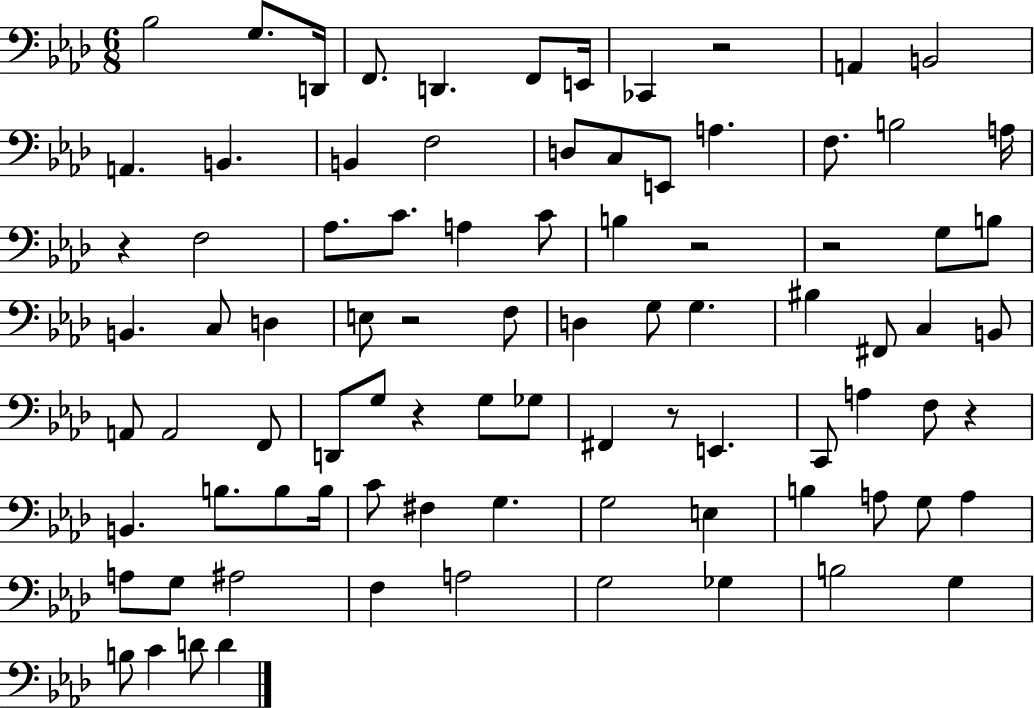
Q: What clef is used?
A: bass